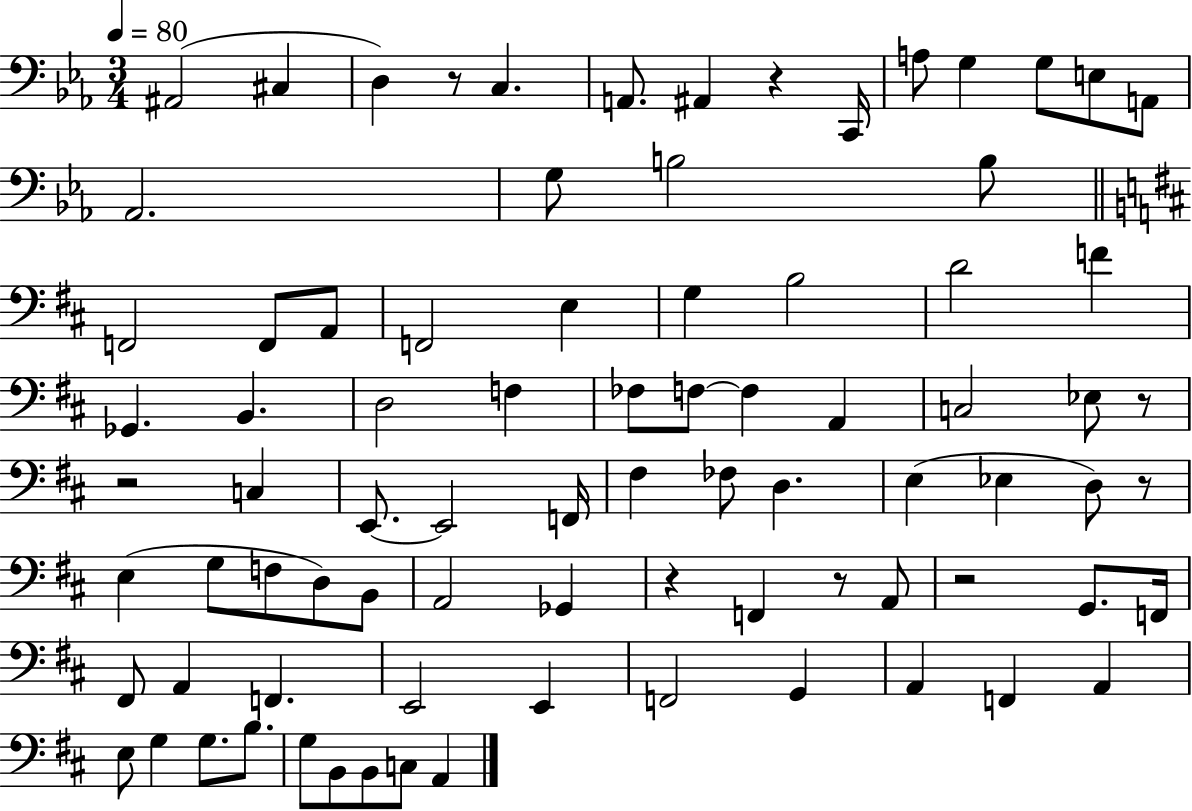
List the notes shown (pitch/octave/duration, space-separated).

A#2/h C#3/q D3/q R/e C3/q. A2/e. A#2/q R/q C2/s A3/e G3/q G3/e E3/e A2/e Ab2/h. G3/e B3/h B3/e F2/h F2/e A2/e F2/h E3/q G3/q B3/h D4/h F4/q Gb2/q. B2/q. D3/h F3/q Fb3/e F3/e F3/q A2/q C3/h Eb3/e R/e R/h C3/q E2/e. E2/h F2/s F#3/q Fb3/e D3/q. E3/q Eb3/q D3/e R/e E3/q G3/e F3/e D3/e B2/e A2/h Gb2/q R/q F2/q R/e A2/e R/h G2/e. F2/s F#2/e A2/q F2/q. E2/h E2/q F2/h G2/q A2/q F2/q A2/q E3/e G3/q G3/e. B3/e. G3/e B2/e B2/e C3/e A2/q